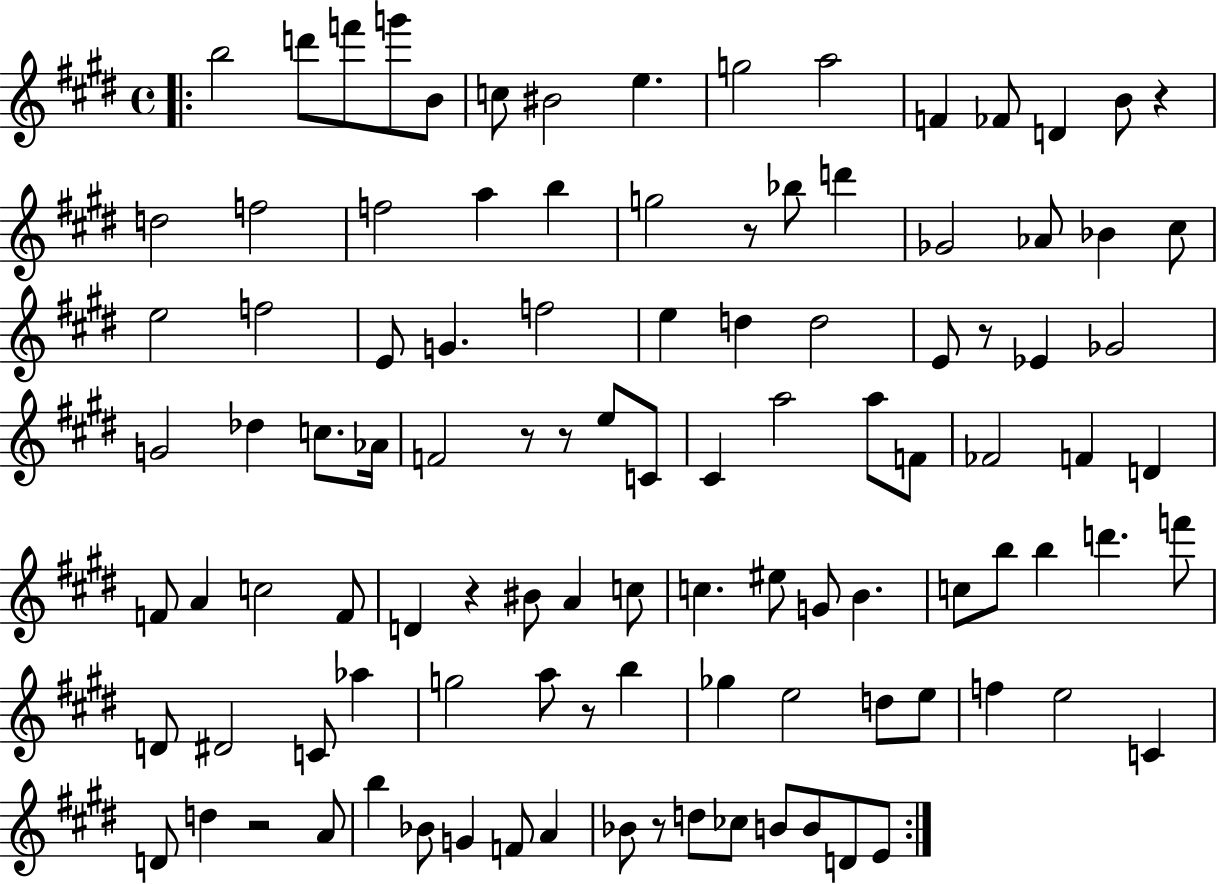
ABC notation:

X:1
T:
M:C
L:1/8
K:E
|: b4 =d' =f' =g' B | =c ^B4 e3 | =g4 a4 | =F2 _F =D2 B z2 |
=d4 =f4 | =f4 a2 b2 | =g4 z _b =d'2 | _G4 _A _B2 c |
e4 =f4 | E =G3 =f4 | e2 =d2 =d4 | E z _E2 _G4 |
=G4 _d2 =c3/2 _A/2 | =F4 z z e =C | C2 a4 a =F | _F4 =F2 =D2 |
=F A2 =c4 =F | =D2 z2 ^B A2 =c | =c3 ^e =G B3 | =c b b2 =d'3 =f' |
=D ^D4 =C _a2 | =g4 a z b2 | _g2 e4 =d e | =f2 e4 =C2 |
=D =d2 z4 A | b2 _B =G2 =F A2 | _B z =d _c =B =B =D E :|